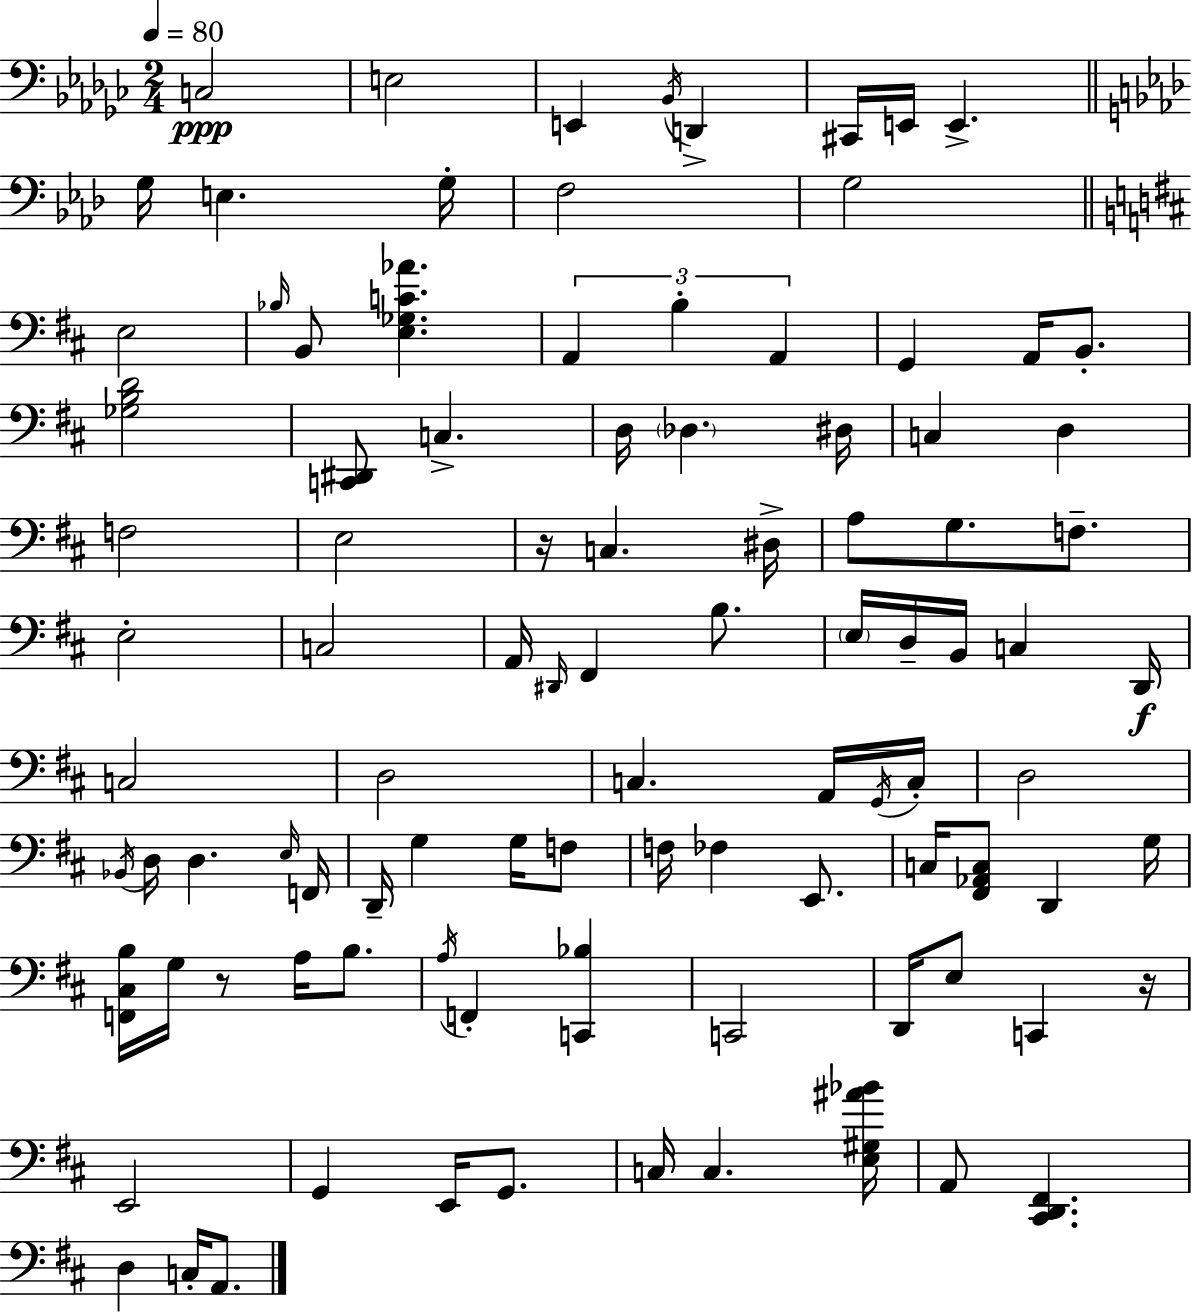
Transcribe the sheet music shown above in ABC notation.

X:1
T:
M:2/4
L:1/8
Q:1/4=80
K:Ebm clef=bass
!ppp!=C,4 | =E,4 | =E,,2 {/B,,/2} !accent!=D,,2 | ^C,,/2 =E,,/2 !accent!=E,,3 ||
K:Ab clef=bass
G,/2 =E,3 .G,/2 | F,4 | G,4 ||
K:Bm clef=bass
E,4 | {_B,/2} =B,, [E,_G,=C_A]3 | (3A,,2 .B,2 A,,2 | G,,2 A,,/2 .B,,3/2 |
[_G,B,D]4 | [=C,,^D,,] !accent!=C,3 | D,/2 _D,3 ^D,/2 | =C,2 D,2 |
=F,4 | E,4 | z/2 =C,3 !accent!^D,/2 | A, G,3/2 !tenuto!=F,3/2 |
.E,4 | =C,4 | A,,/2 {^D,,/2} F,,2 B,3/2 | E,/2 !tenuto!D,/2 B,,/2 =C,2 !f!D,,/2 |
=C,4 | D,4 | =C,3 A,,/2 {/G,,/2} .=C,/2 | D,4 |
{/_B,,/2} D,/2 D,3 {E,/2} =F,,/2 | !tenuto!D,,/2 G,2 G,/2 =F, | =F,/2 _F,2 E,,3/2 | =C,/2 [F,,_A,,=C,] D,,2 G,/2 |
[=F,,C,B,]/2 G,/2 z A,/2 B,3/2 | {/A,/2} .=F,,2 [=C,,_B,]2 | =C,,4 | D,,/2 E, =C,,2 z/2 |
E,,4 | G,,2 E,,/2 G,,3/2 | =C,/2 =C,3 [E,^G,^A_B]/2 | A,, [C,,D,,F,,]3 |
D,2 .=C,/2 A,,3/2 |]